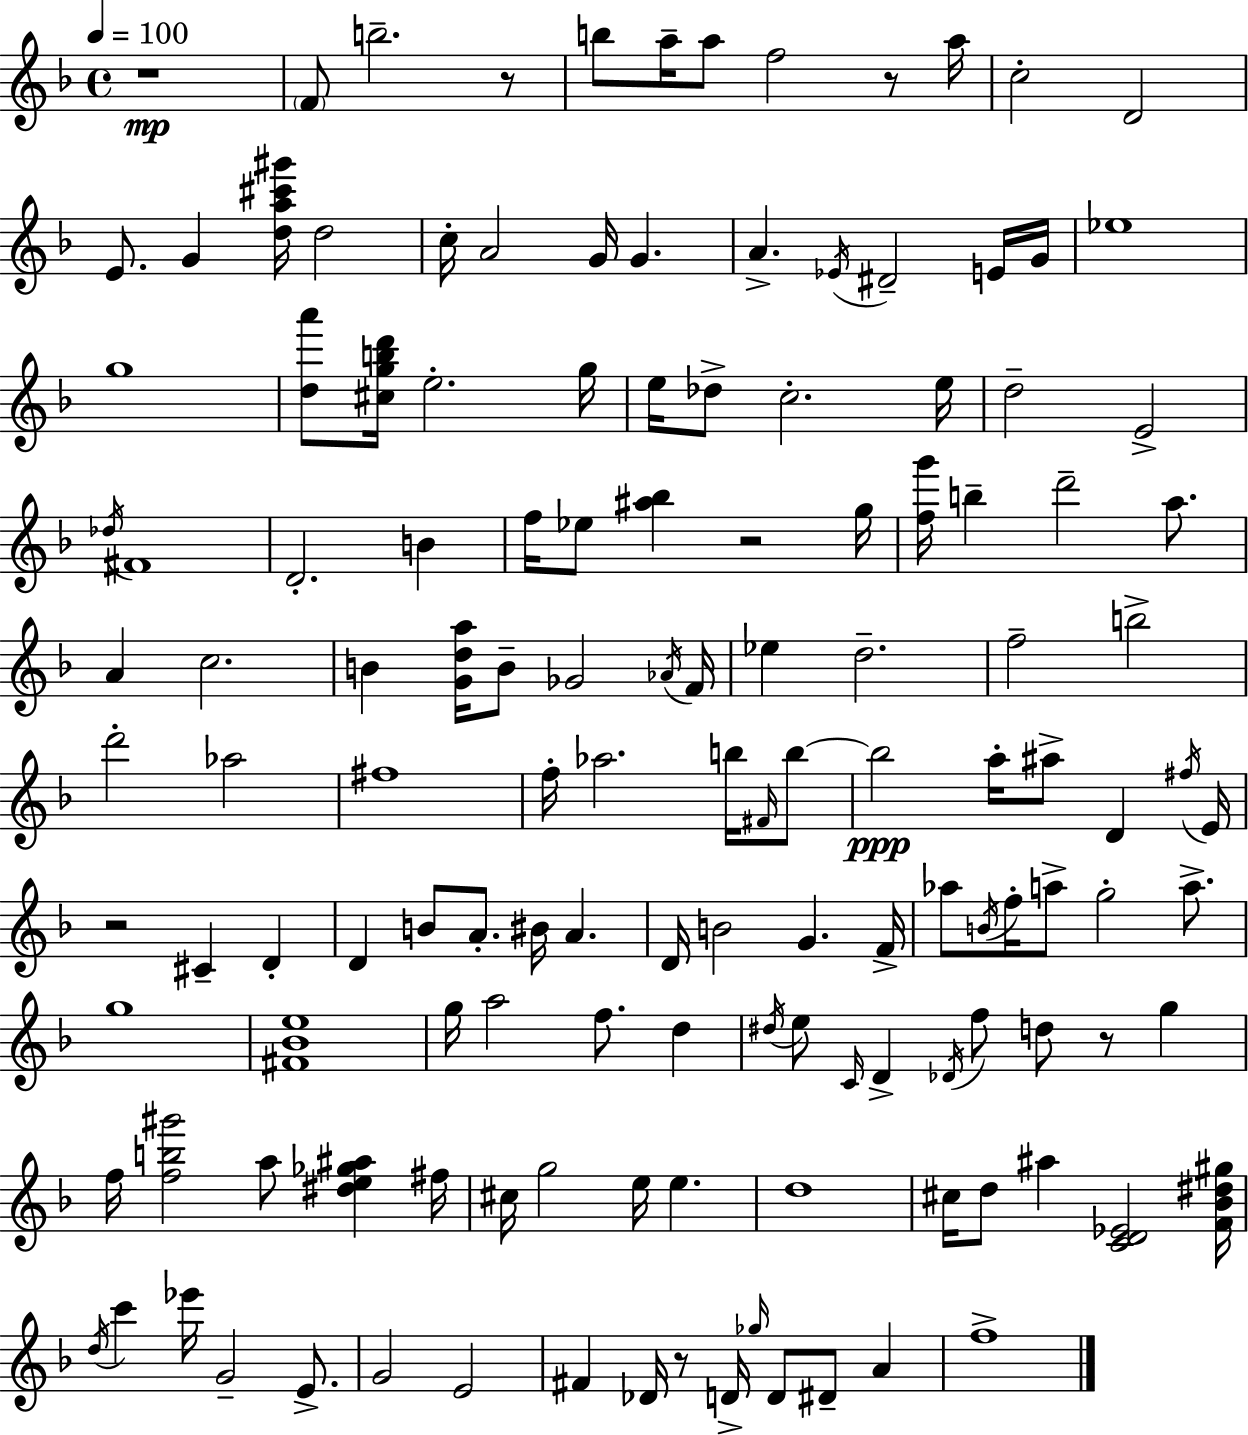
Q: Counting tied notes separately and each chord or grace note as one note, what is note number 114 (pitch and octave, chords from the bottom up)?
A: C#5